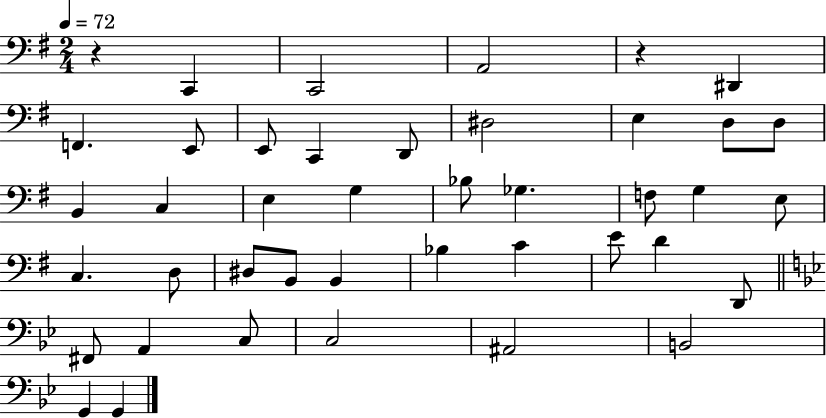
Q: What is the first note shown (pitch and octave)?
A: C2